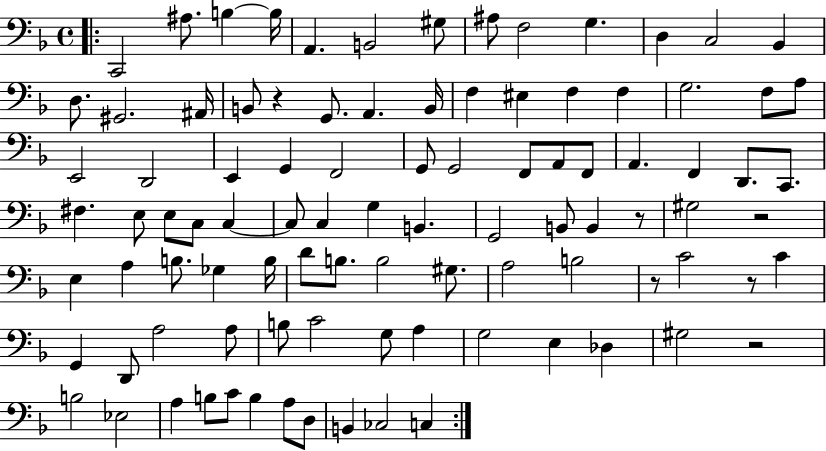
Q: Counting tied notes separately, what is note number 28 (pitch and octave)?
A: E2